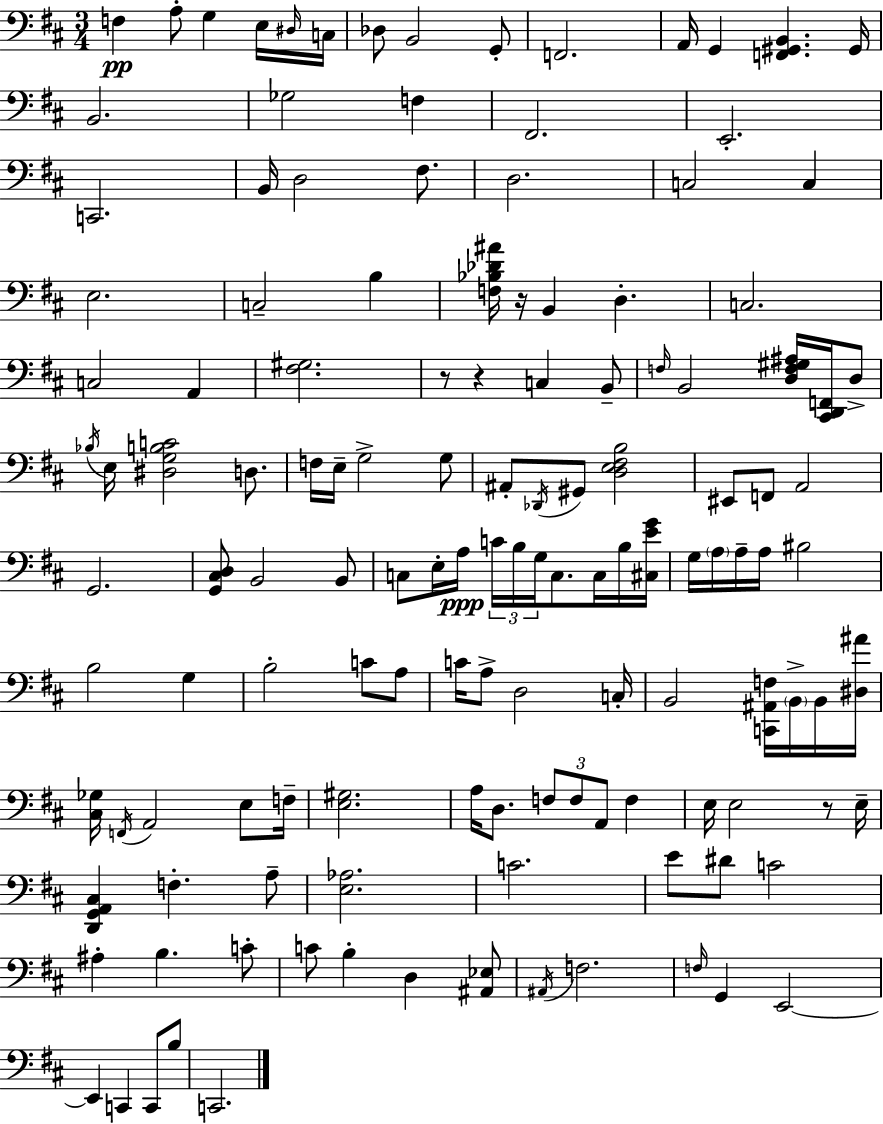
X:1
T:
M:3/4
L:1/8
K:D clef=bass
!pp!=F,2 .A, G,2 E,/2 {^D,/2} =C,/2 | _D, B,,4 .G,, | =F,,6 | A,,/2 G,,2 [=F,,^G,,B,,]3 ^G,,/2 |
B,,6 | _G,4 =F,2 | F,,6 | .E,,6 |
=C,,6 | B,,/2 D,4 F,3/2 | D,6 | =C,4 =C,2 |
E,6 | !tenuto!=C,4 B,2 | [=F,_B,_D^A]/2 z/2 =B,,2 .=D,3 | =C,6 |
=C,4 A,,2 | [F,^G,]6 | z z2 =C,2 !tenuto!B,, | {=F,/2} B,,4 [D,=F,^G,^A,]/2 [C,,D,,=F,,]/2 !accent!D, |
{/_B,/2} E,/2 [^D,G,=B,=C]4 =D,3/2 | =F,/2 !tenuto!E,/2 !accent!G,4 G, | .^A,, {/_D,,/2} ^G,, [=D,E,F,B,]4 | ^E,, =F,, A,,4 |
G,,6 | [G,,C,D,] B,,4 B,, | =C, .E,/2 !ppp!A,/2 (3=C/2 B,/2 G,/2 =C,3/2 =C,/2 B,/2 [^C,EG]/2 | G,/2 A,/2 !tenuto!A,/2 A,/2 ^B,4 |
B,4 G,2 | .B,4 =C A, | =C/2 !accent!A, D,4 .=C,/2 | B,,4 [=C,,^A,,=F,]/2 !accent!B,,/2 B,,/2 [^D,^A]/2 |
[C,_G,]/2 {/=F,,/2} A,,4 E, !tenuto!=F,/2 | [E,^G,]6 | A,/2 D,3/2 (3=F, =F, A,, =F,2 | E,/2 E,4 z !tenuto!E,/2 |
[D,,G,,A,,C,]2 .=F,3 !tenuto!A, | [E,_A,]6 | =C6 | E ^D =C4 |
.^A,2 B,3 .=C | =C .B,2 D,2 [^A,,_E,] | {/^A,,/2} =F,6 | {=F,/2} G,,2 E,,4- |
E,,2 =C,,2 =C,, B, | =C,,6 |]